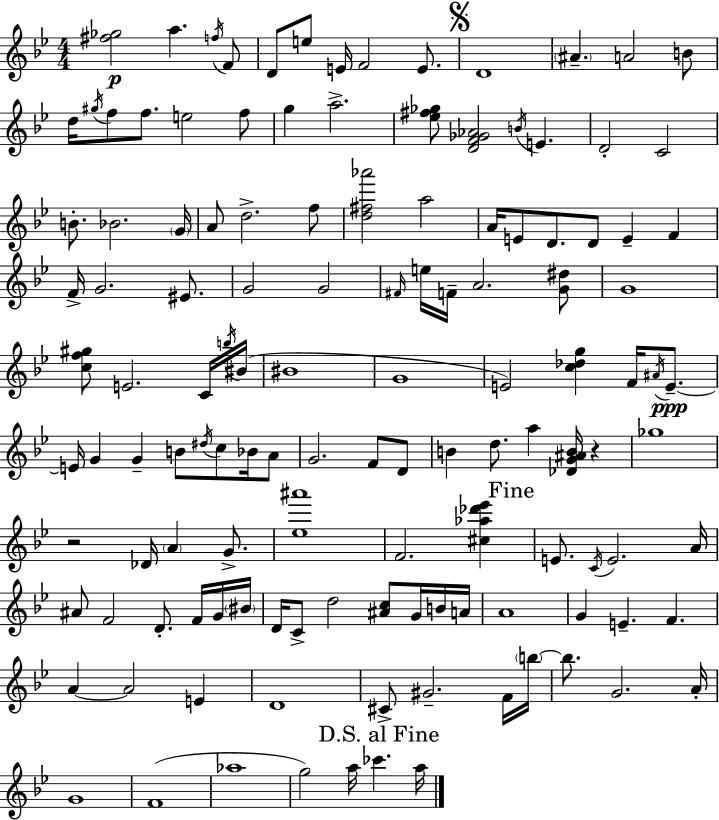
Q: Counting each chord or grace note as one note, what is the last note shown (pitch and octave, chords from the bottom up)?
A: A5